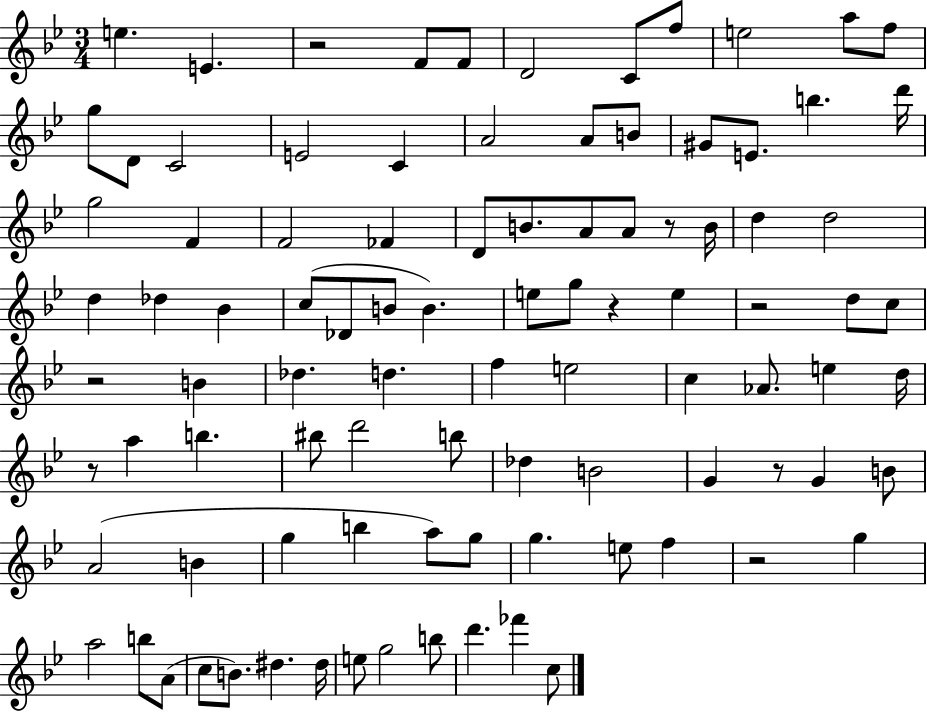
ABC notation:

X:1
T:
M:3/4
L:1/8
K:Bb
=e3 =E3 | z4 F F | D4 C f | =e4 a f |
g D C4 | =E4 C2 | A4 A =B | ^G =E3/2 =b3 d'/2 |
g4 F2 | F4 _F2 | D =B3/2 A A z =B/2 | d2 d4 |
d2 _d2 B2 | (c _D =B =B3) | =e g z2 =e2 | z4 d c |
z4 =B2 | _d3 =d3 | f2 =e4 | c2 _A3/2 =e2 d/2 |
z a2 =b3 | ^b d'4 =b | _d2 =B4 | G2 z G2 =B |
(A4 =B2 | g2 =b2 a) g | g3 =e f2 | z4 g2 |
a4 =b (A | c =B3/2) ^d3 ^d/2 | =e g4 =b | d'3 _f'2 c |]